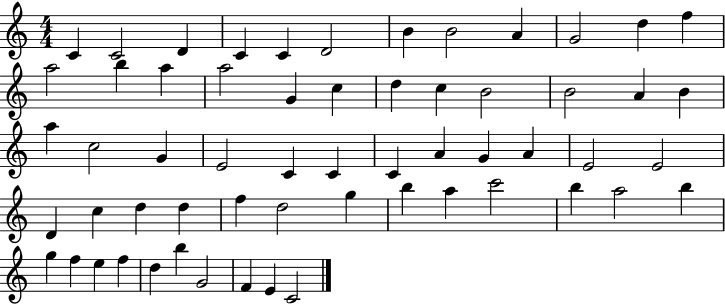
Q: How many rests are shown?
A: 0